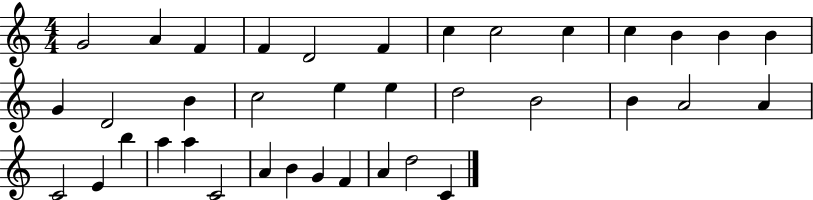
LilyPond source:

{
  \clef treble
  \numericTimeSignature
  \time 4/4
  \key c \major
  g'2 a'4 f'4 | f'4 d'2 f'4 | c''4 c''2 c''4 | c''4 b'4 b'4 b'4 | \break g'4 d'2 b'4 | c''2 e''4 e''4 | d''2 b'2 | b'4 a'2 a'4 | \break c'2 e'4 b''4 | a''4 a''4 c'2 | a'4 b'4 g'4 f'4 | a'4 d''2 c'4 | \break \bar "|."
}